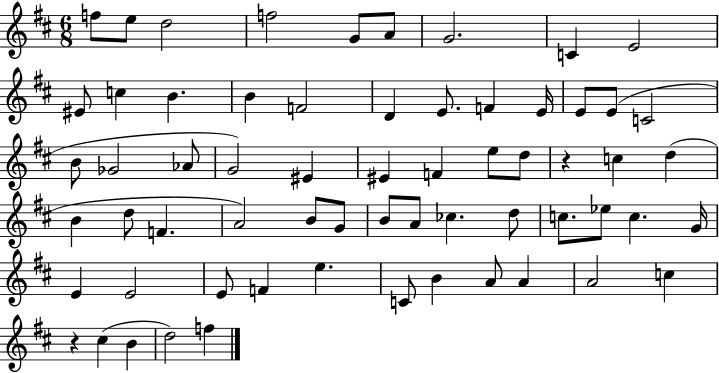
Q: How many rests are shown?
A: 2